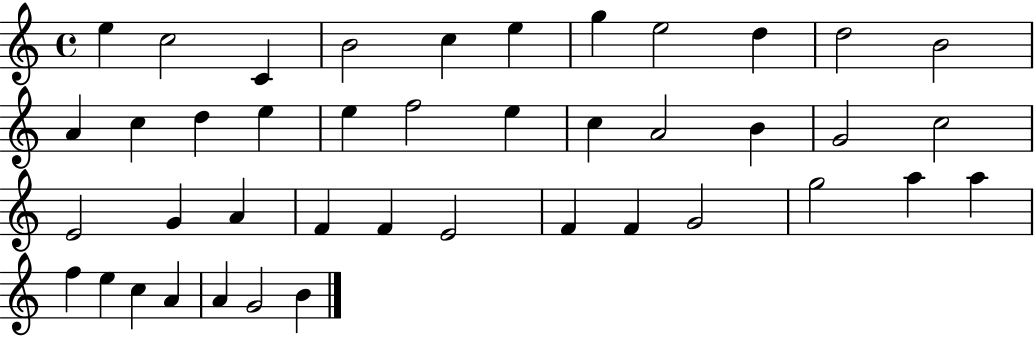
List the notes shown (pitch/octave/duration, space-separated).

E5/q C5/h C4/q B4/h C5/q E5/q G5/q E5/h D5/q D5/h B4/h A4/q C5/q D5/q E5/q E5/q F5/h E5/q C5/q A4/h B4/q G4/h C5/h E4/h G4/q A4/q F4/q F4/q E4/h F4/q F4/q G4/h G5/h A5/q A5/q F5/q E5/q C5/q A4/q A4/q G4/h B4/q